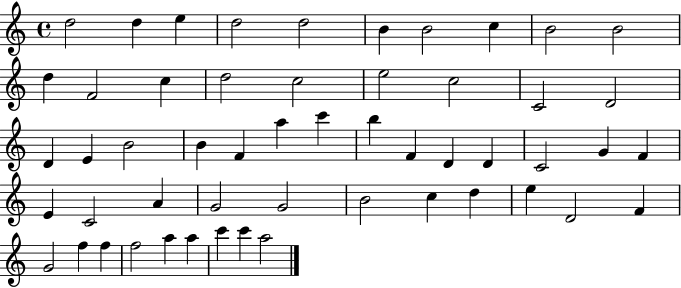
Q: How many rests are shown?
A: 0